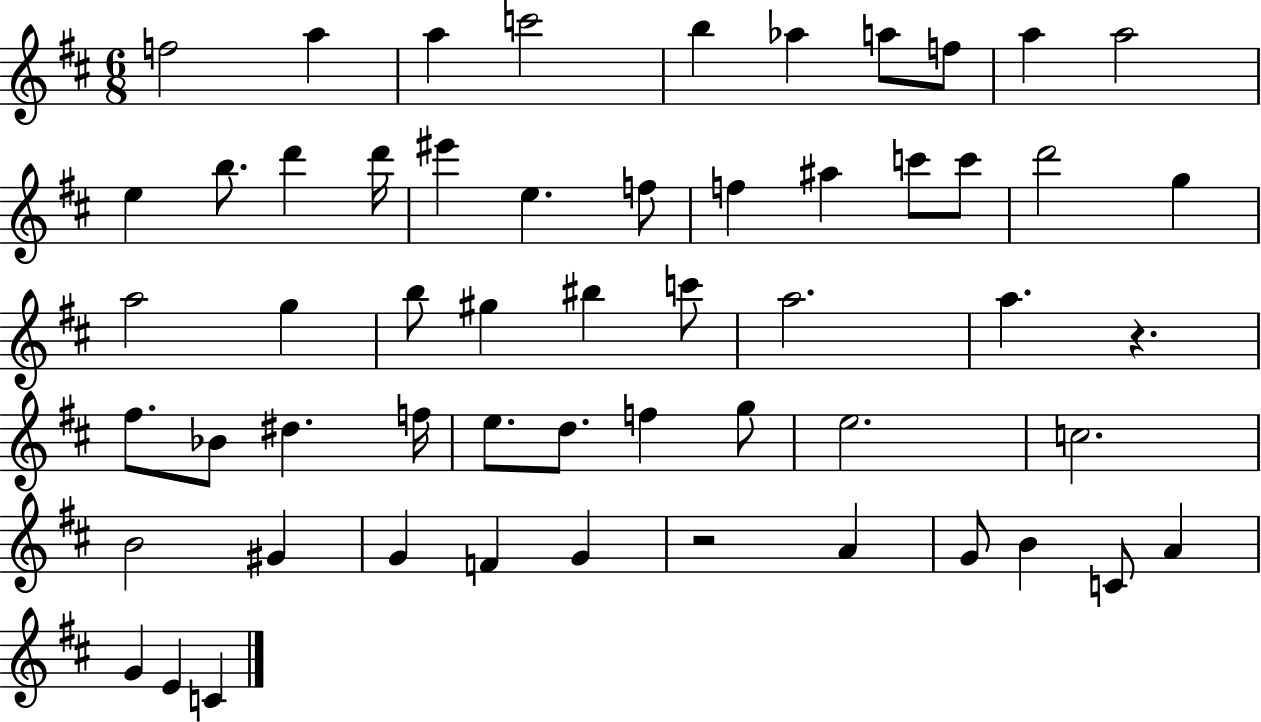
F5/h A5/q A5/q C6/h B5/q Ab5/q A5/e F5/e A5/q A5/h E5/q B5/e. D6/q D6/s E#6/q E5/q. F5/e F5/q A#5/q C6/e C6/e D6/h G5/q A5/h G5/q B5/e G#5/q B#5/q C6/e A5/h. A5/q. R/q. F#5/e. Bb4/e D#5/q. F5/s E5/e. D5/e. F5/q G5/e E5/h. C5/h. B4/h G#4/q G4/q F4/q G4/q R/h A4/q G4/e B4/q C4/e A4/q G4/q E4/q C4/q